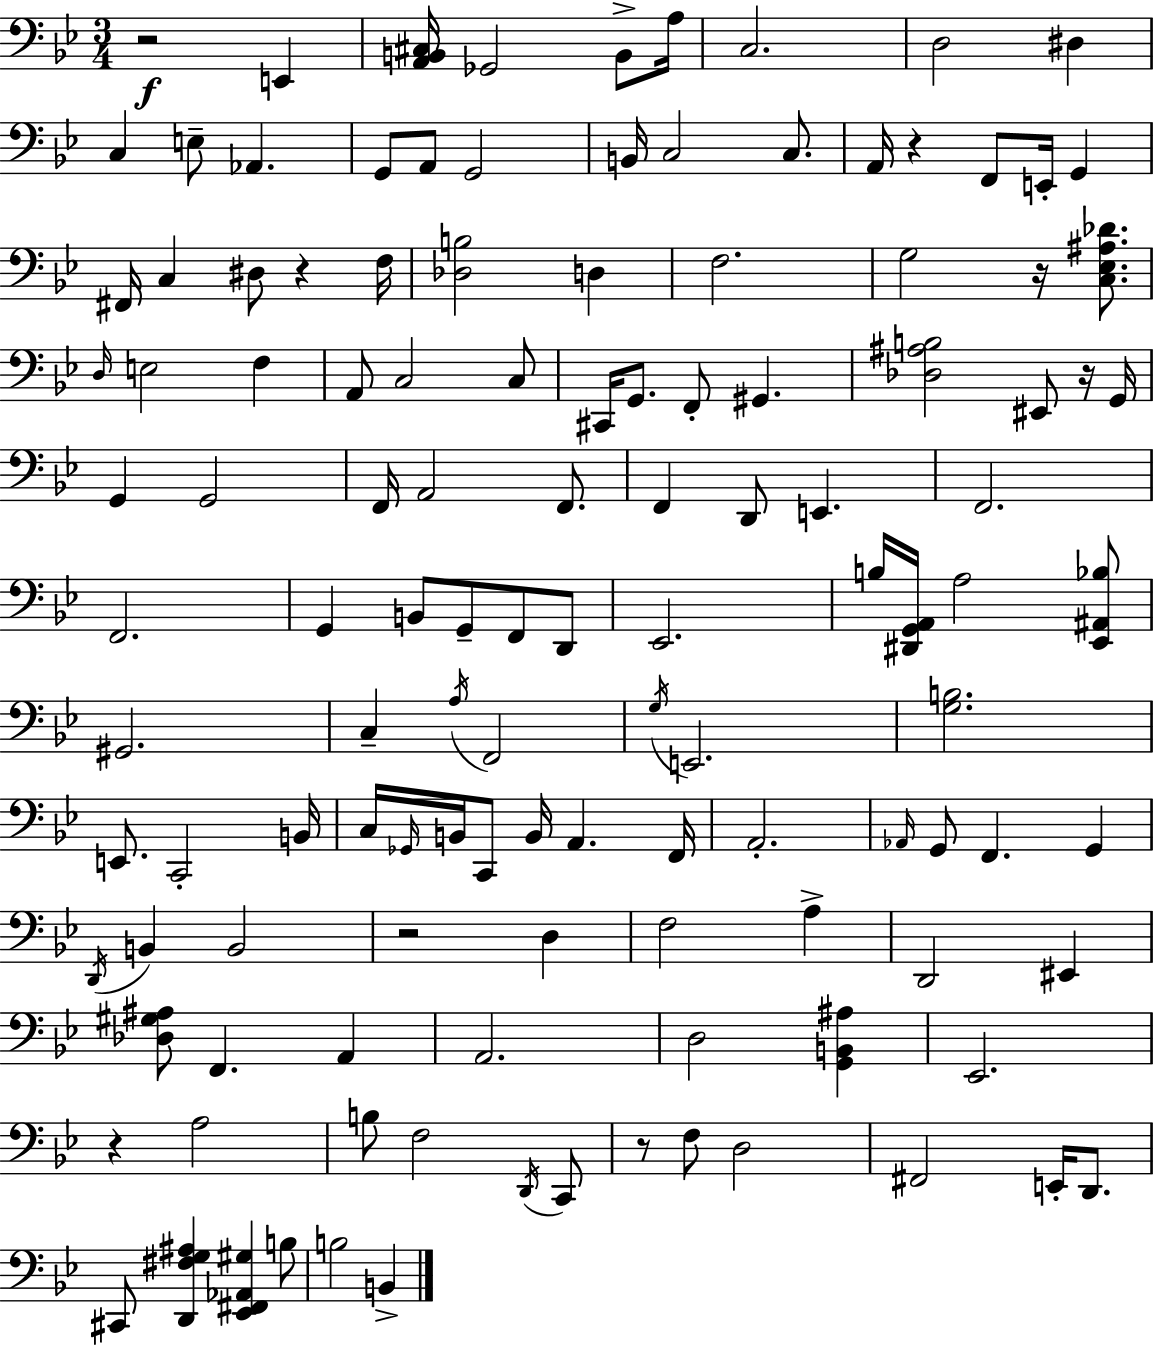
R/h E2/q [A2,B2,C#3]/s Gb2/h B2/e A3/s C3/h. D3/h D#3/q C3/q E3/e Ab2/q. G2/e A2/e G2/h B2/s C3/h C3/e. A2/s R/q F2/e E2/s G2/q F#2/s C3/q D#3/e R/q F3/s [Db3,B3]/h D3/q F3/h. G3/h R/s [C3,Eb3,A#3,Db4]/e. {D3/s} E3/h F3/q A2/e C3/h C3/e C#2/s G2/e. F2/e G#2/q. [Db3,A#3,B3]/h E#2/e R/s G2/s G2/q G2/h F2/s A2/h F2/e. F2/q D2/e E2/q. F2/h. F2/h. G2/q B2/e G2/e F2/e D2/e Eb2/h. B3/s [D#2,G2,A2]/s A3/h [Eb2,A#2,Bb3]/e G#2/h. C3/q {A3/s} F2/h {G3/s} E2/h. [G3,B3]/h. E2/e. C2/h B2/s C3/s {Gb2/s} B2/s C2/e B2/s A2/q. F2/s A2/h. {Ab2/s} G2/e F2/q. G2/q {D2/s} B2/q B2/h R/h D3/q F3/h A3/q D2/h E#2/q [Db3,G#3,A#3]/e F2/q. A2/q A2/h. D3/h [G2,B2,A#3]/q Eb2/h. R/q A3/h B3/e F3/h {D2/s} C2/e R/e F3/e D3/h F#2/h E2/s D2/e. C#2/e [D2,F#3,G3,A#3]/q [Eb2,F#2,Ab2,G#3]/q B3/e B3/h B2/q